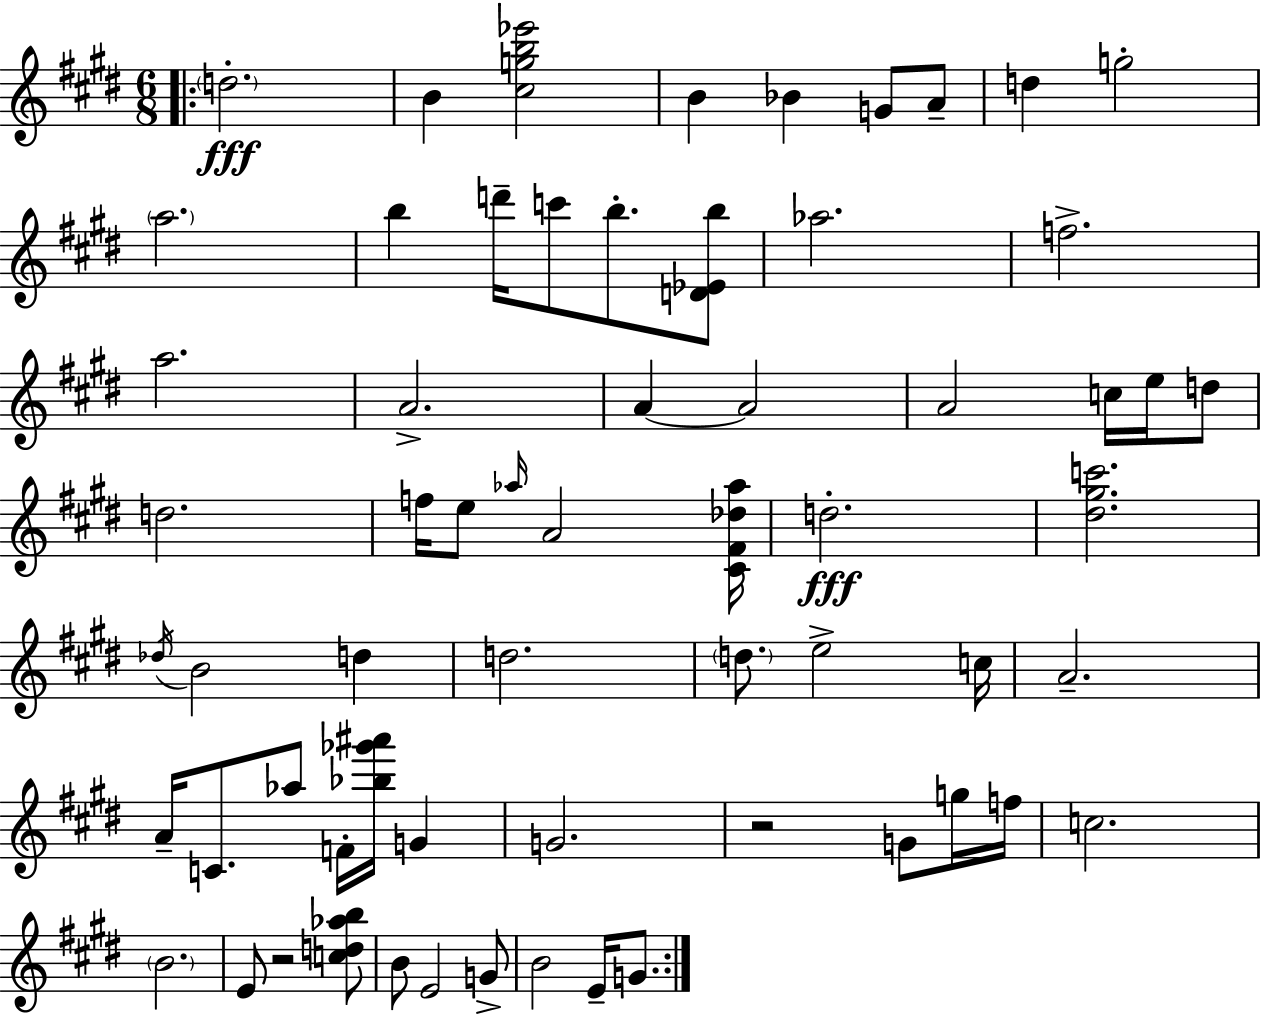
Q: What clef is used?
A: treble